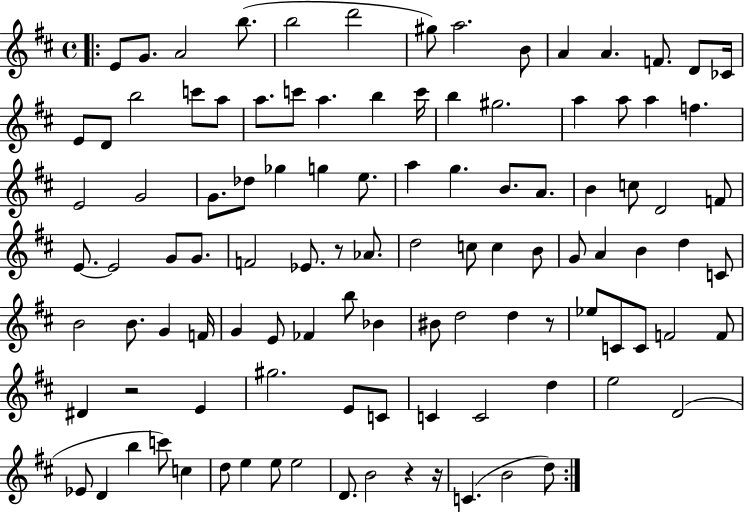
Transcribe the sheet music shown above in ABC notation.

X:1
T:
M:C
L:1/8
K:D
|: E G3/2 A4 (b3/2 | b4 d'4 | ^g) a6 B | A2 A3 =F3/2 D _C/2 |
E D b4 =c' a | a3/2 =c' a3 b2 =c'/2 | b2 ^g6 | a2 a a2 =f3 |
E4 G4 | G3/2 _d _g2 =g2 e3/2 | a2 g3 B3/2 A3/2 | B2 =c D4 =F |
E3/2- E4 G G3/2 | =F4 _E3/2 z _A3/2 | d4 =c =c2 B | G A2 B2 d2 =C |
B4 B3/2 G2 =F/2 | G2 E _F2 b _B2 | ^B d4 d2 z | _e =C =C =F4 =F |
^D2 z4 E2 | ^g6 E =C | =C2 =C4 d2 | e4 (D4 |
_E D2 b2 =c') =c2 | d e2 e e4 | D3/2 B4 z2 z/2 | (=C3 B4 d) :|